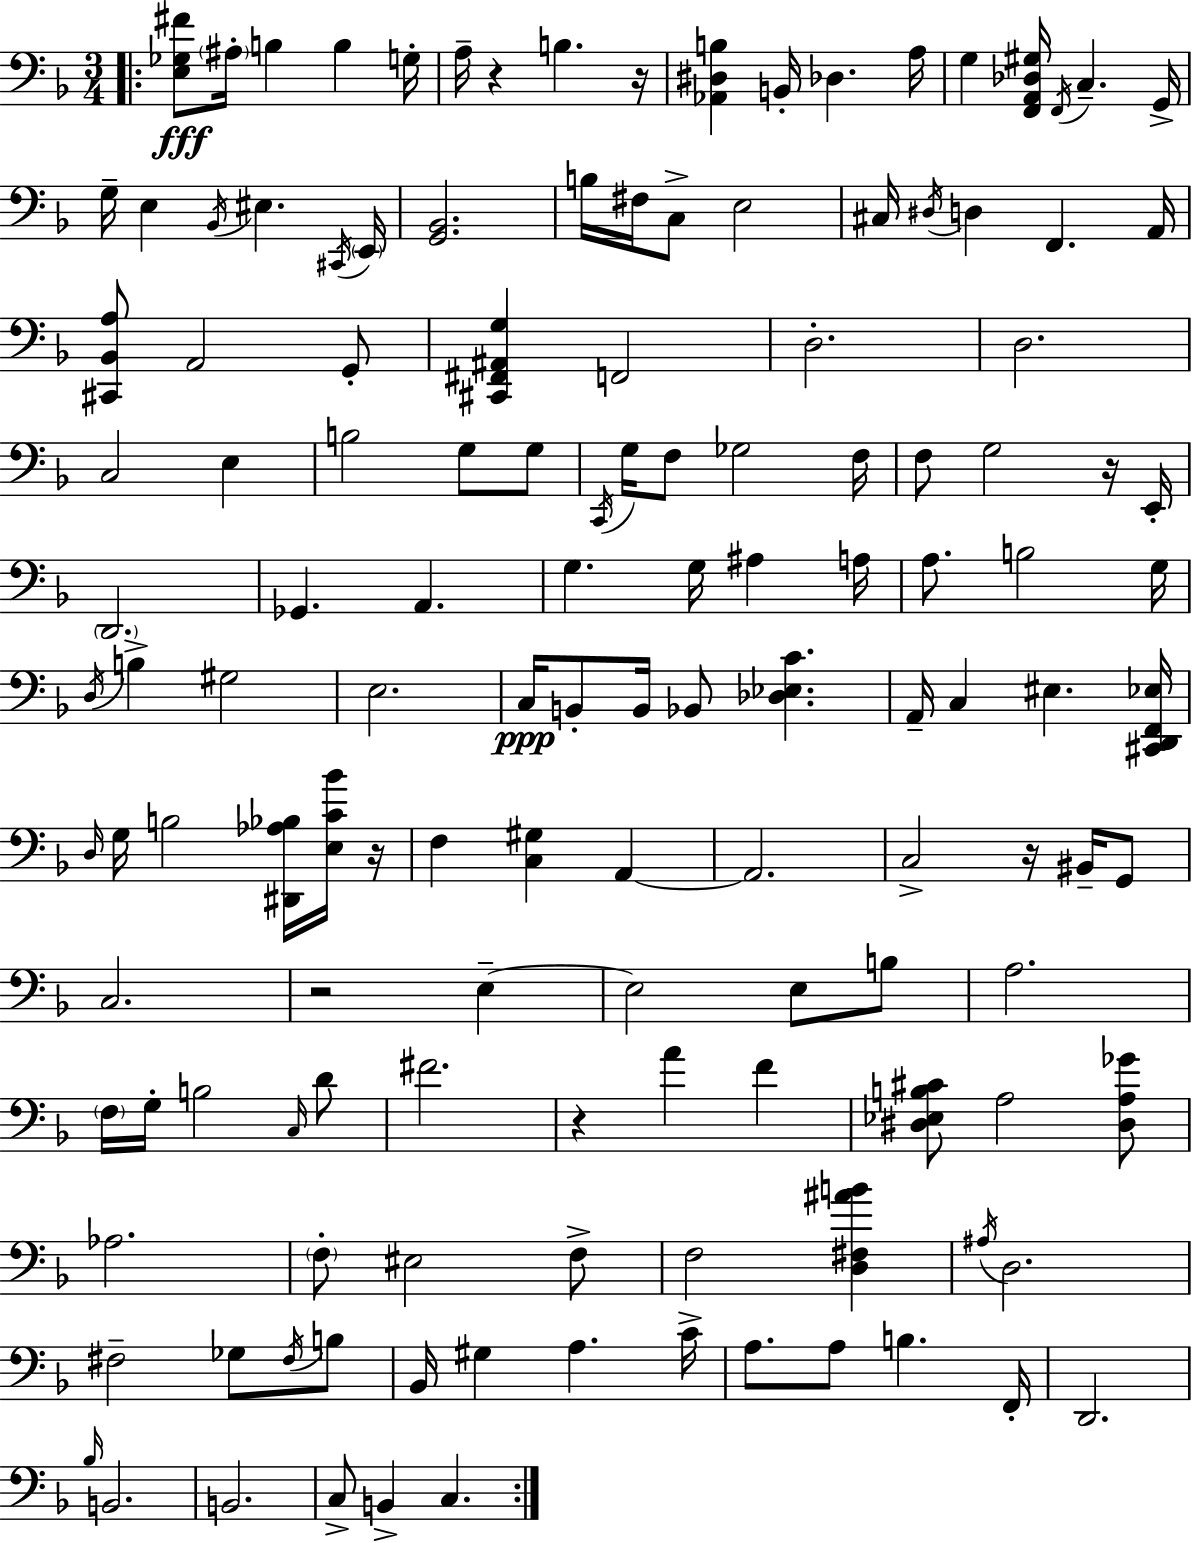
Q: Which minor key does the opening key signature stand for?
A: D minor